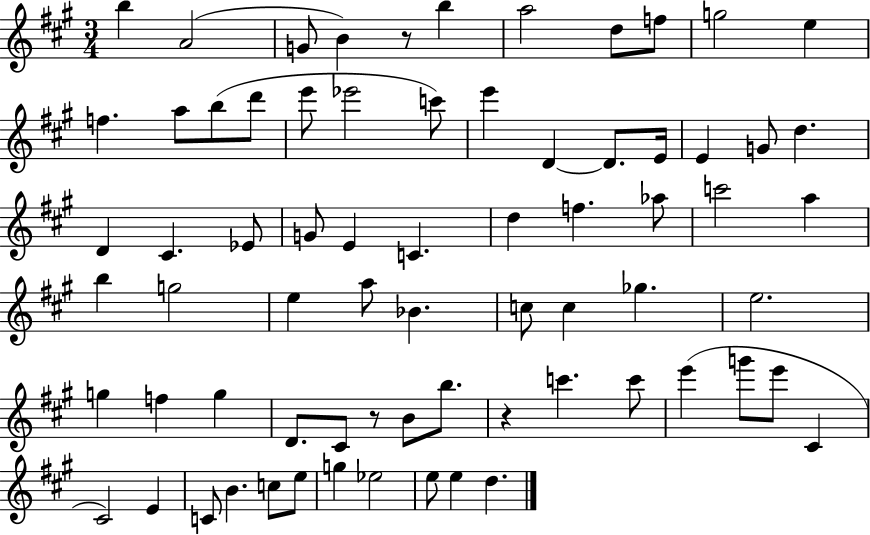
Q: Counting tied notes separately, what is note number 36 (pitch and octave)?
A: B5